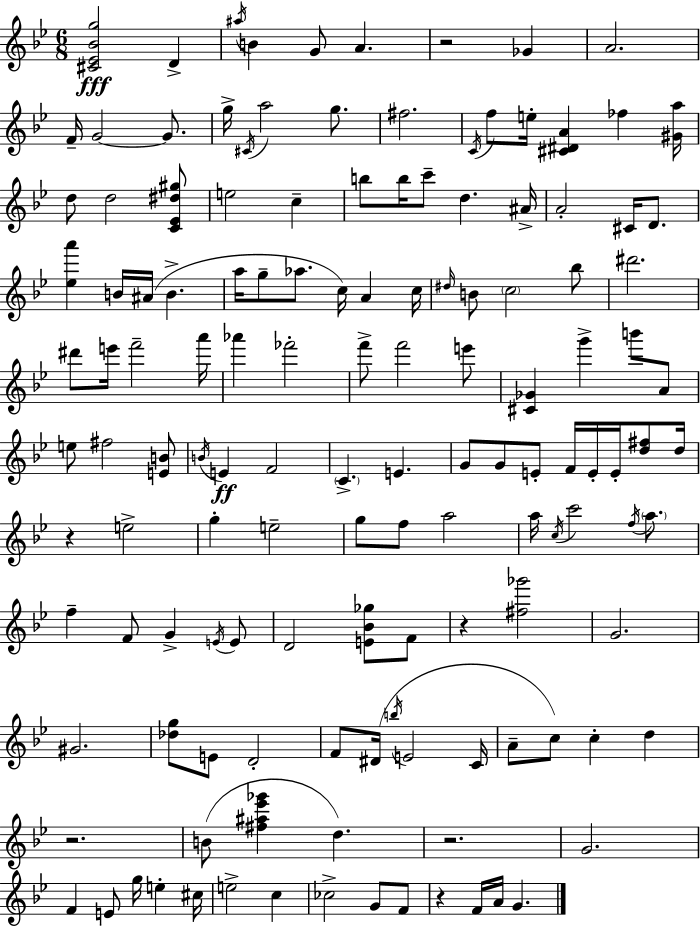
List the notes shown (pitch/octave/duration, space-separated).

[C#4,Eb4,Bb4,G5]/h D4/q {A#5/s} B4/q G4/e A4/q. R/h Gb4/q A4/h. F4/s G4/h G4/e. G5/s {C#4/s} A5/h G5/e. F#5/h. {C4/s} F5/e E5/s [C#4,D#4,A4]/q Fb5/q [G#4,A5]/s D5/e D5/h [C4,Eb4,D#5,G#5]/e E5/h C5/q B5/e B5/s C6/e D5/q. A#4/s A4/h C#4/s D4/e. [Eb5,A6]/q B4/s A#4/s B4/q. A5/s G5/e Ab5/e. C5/s A4/q C5/s {D#5/s} B4/e C5/h Bb5/e D#6/h. D#6/e E6/s F6/h A6/s Ab6/q Fb6/h F6/e F6/h E6/e [C#4,Gb4]/q G6/q B6/e A4/e E5/e F#5/h [E4,B4]/e {B4/s} E4/q F4/h C4/q. E4/q. G4/e G4/e E4/e F4/s E4/s E4/s [D5,F#5]/e D5/s R/q E5/h G5/q E5/h G5/e F5/e A5/h A5/s {C5/s} C6/h {F5/s} A5/e. F5/q F4/e G4/q {E4/s} E4/e D4/h [E4,Bb4,Gb5]/e F4/e R/q [F#5,Gb6]/h G4/h. G#4/h. [Db5,G5]/e E4/e D4/h F4/e D#4/s {B5/s} E4/h C4/s A4/e C5/e C5/q D5/q R/h. B4/e [F#5,A#5,Eb6,Gb6]/q D5/q. R/h. G4/h. F4/q E4/e G5/s E5/q C#5/s E5/h C5/q Cb5/h G4/e F4/e R/q F4/s A4/s G4/q.